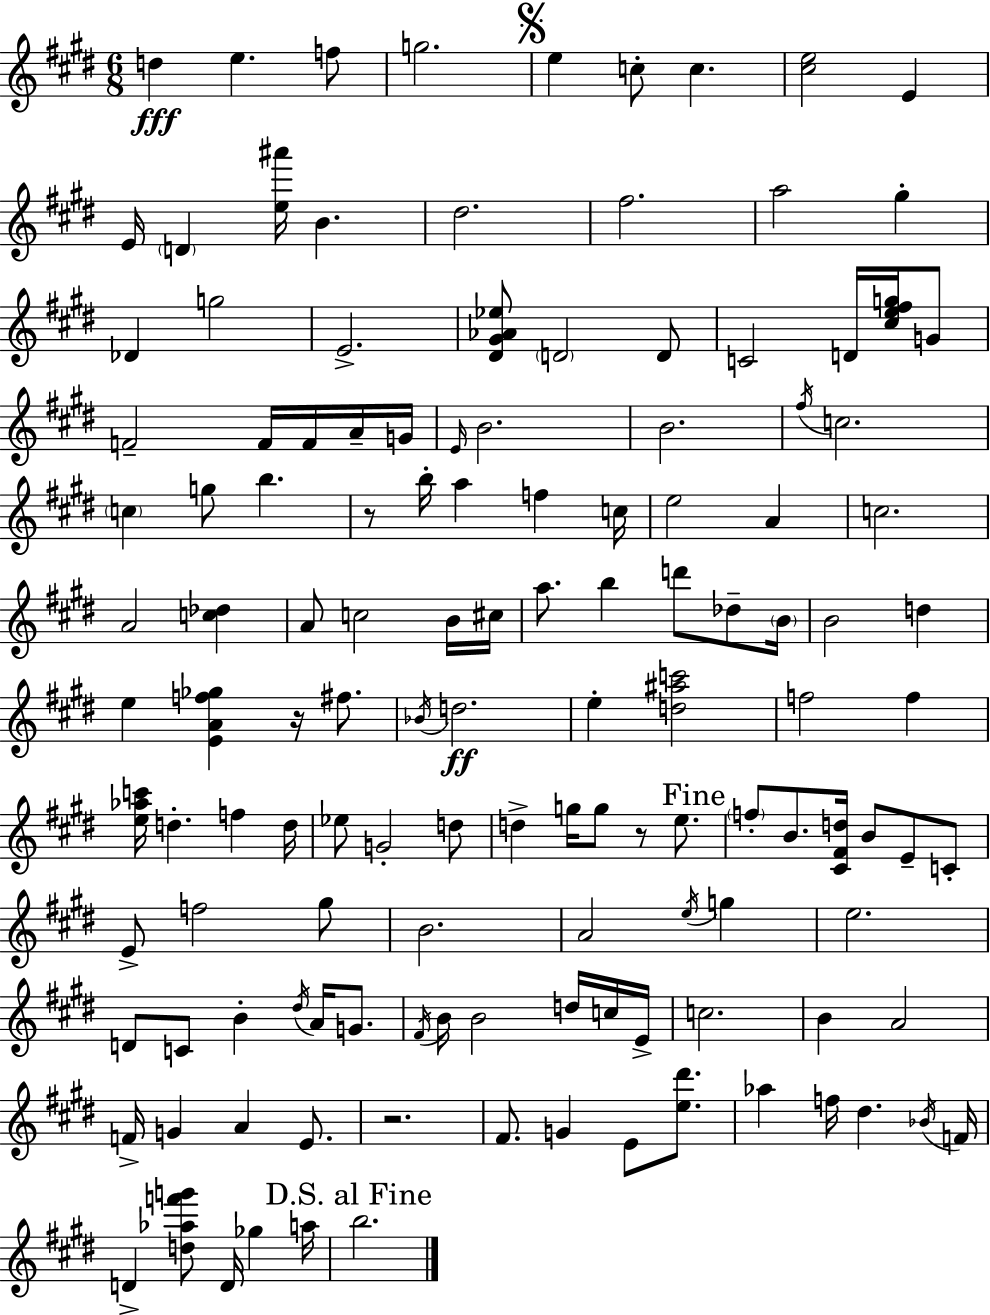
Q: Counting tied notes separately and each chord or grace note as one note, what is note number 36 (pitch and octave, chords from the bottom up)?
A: F#5